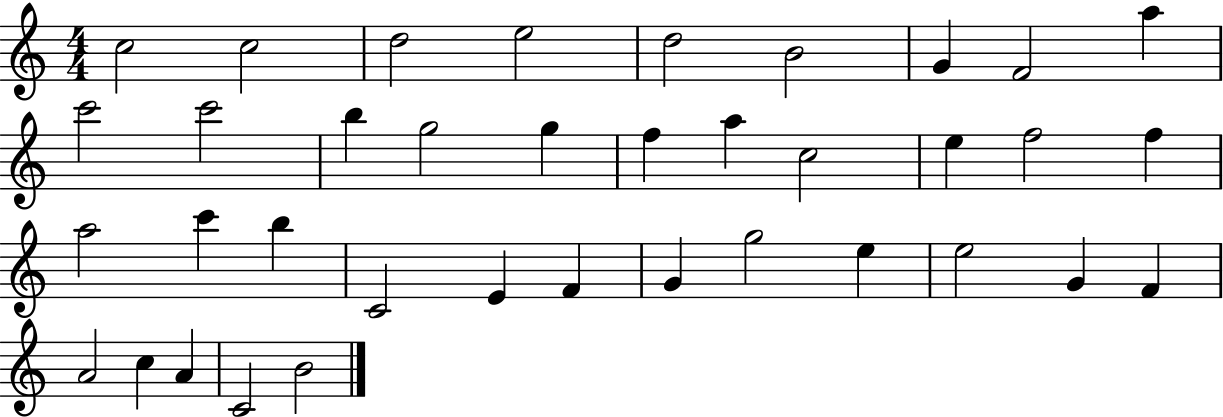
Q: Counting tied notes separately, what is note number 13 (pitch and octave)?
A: G5